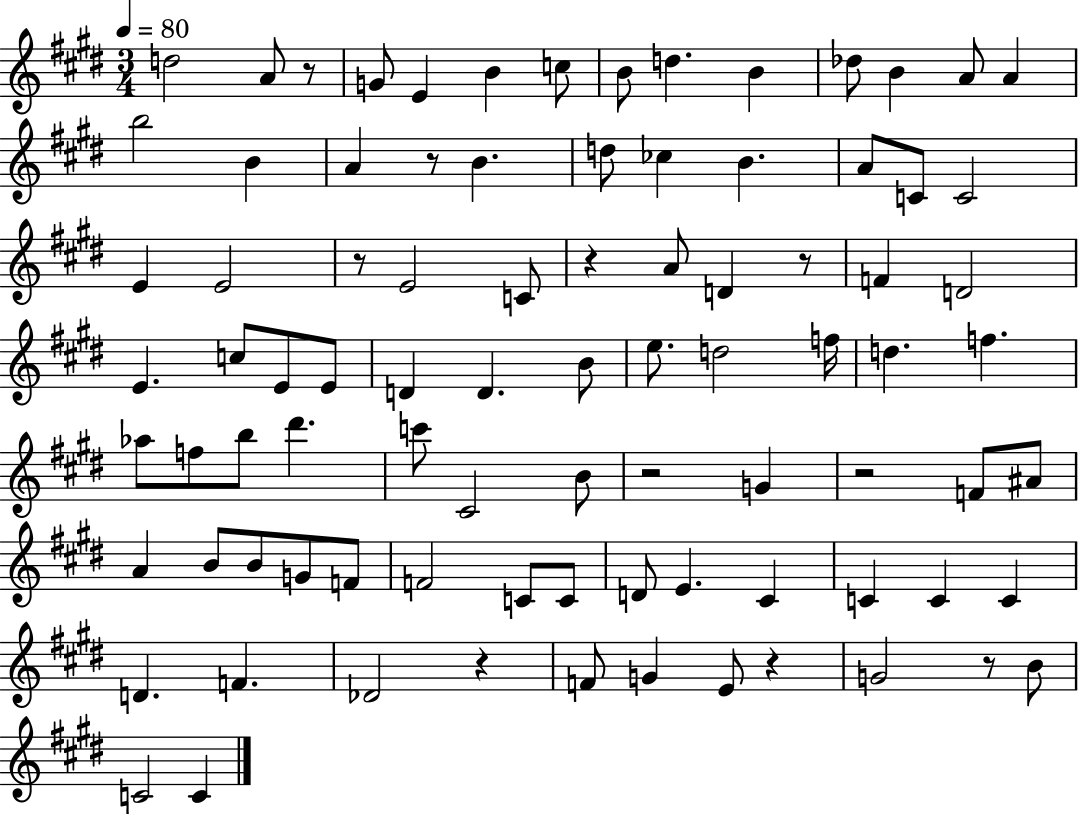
X:1
T:
M:3/4
L:1/8
Q:1/4=80
K:E
=d4 A z | =G E2 B2 =c | B =d3 B2 | _d B2 A A2 |
b4 B2 | A2 z B3 | =d _c2 B3 | A =C =C4 |
E2 E4 | z E4 =C | z2 A =D2 z | =F2 =D4 |
E3 =c E E | =D2 =D3 B | e3/2 =d4 =f/2 | =d3 =f3 |
_a =f b d'3 | =c' ^C4 B | z4 =G2 | z4 =F ^A |
A2 B B =G =F | =F4 =C =C | =D E3 C2 | =C2 =C2 =C2 |
=D3 =F3 | _D4 z2 | =F =G2 E z2 | =G4 z B |
=C4 =C2 |]